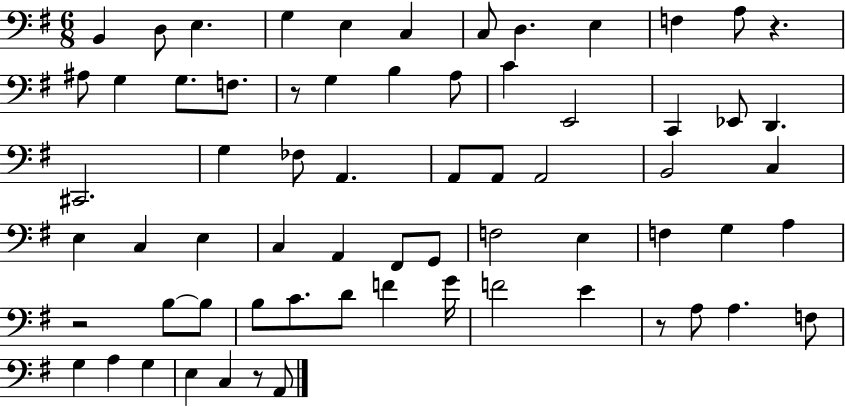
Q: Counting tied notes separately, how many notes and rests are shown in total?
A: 67